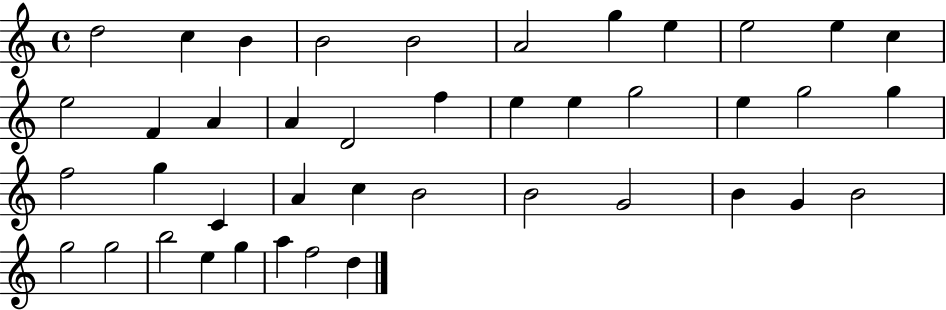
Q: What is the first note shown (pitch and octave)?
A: D5